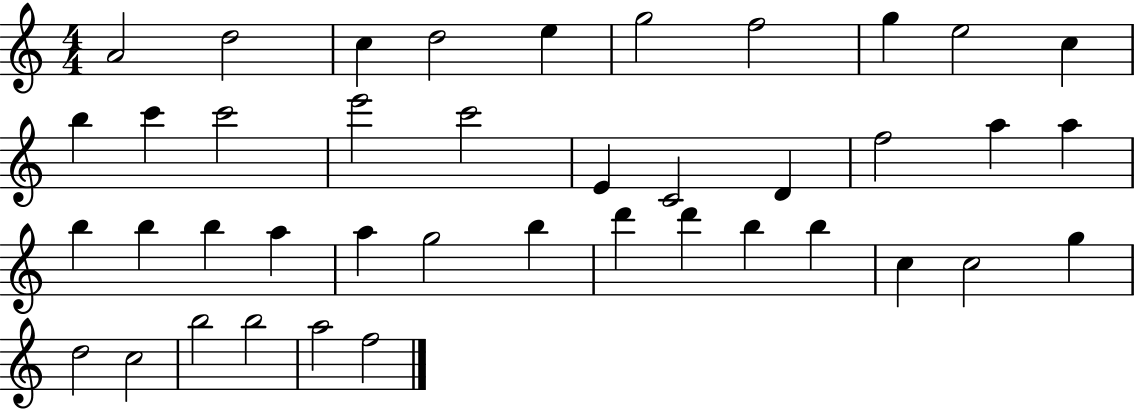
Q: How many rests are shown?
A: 0